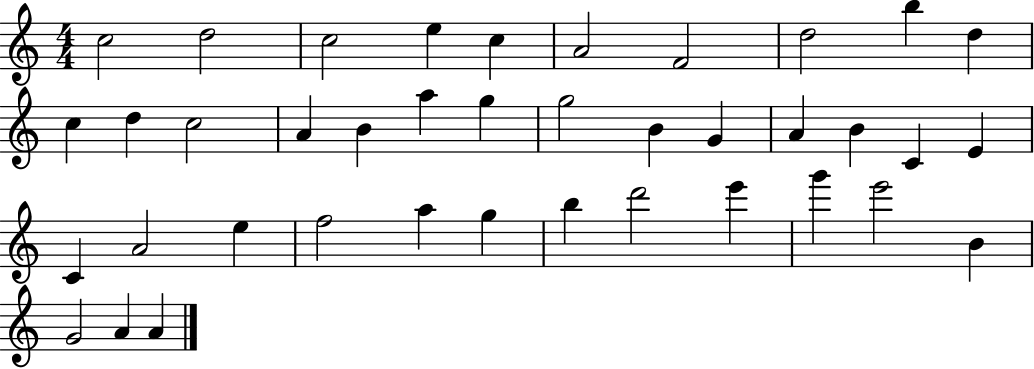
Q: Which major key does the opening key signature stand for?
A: C major